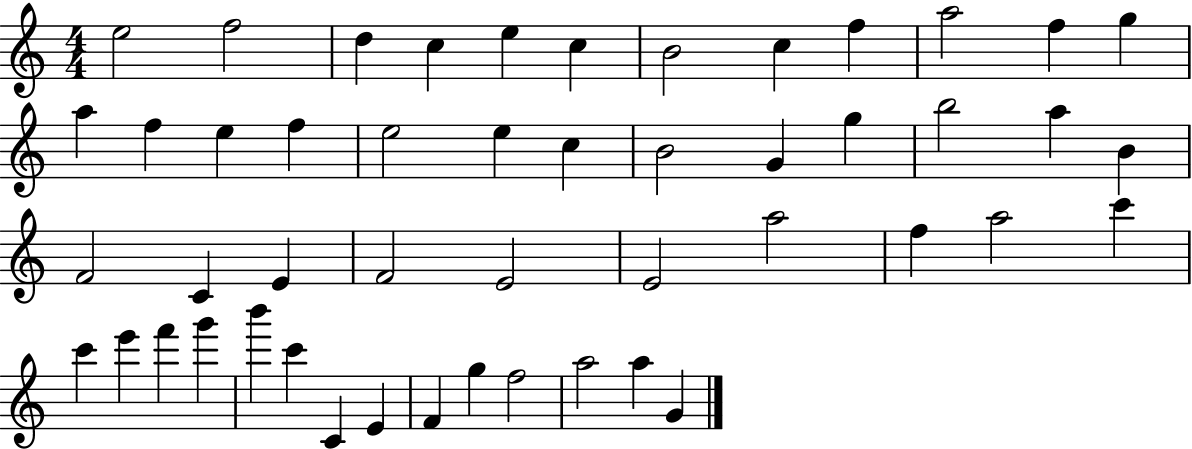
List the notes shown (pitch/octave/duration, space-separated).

E5/h F5/h D5/q C5/q E5/q C5/q B4/h C5/q F5/q A5/h F5/q G5/q A5/q F5/q E5/q F5/q E5/h E5/q C5/q B4/h G4/q G5/q B5/h A5/q B4/q F4/h C4/q E4/q F4/h E4/h E4/h A5/h F5/q A5/h C6/q C6/q E6/q F6/q G6/q B6/q C6/q C4/q E4/q F4/q G5/q F5/h A5/h A5/q G4/q